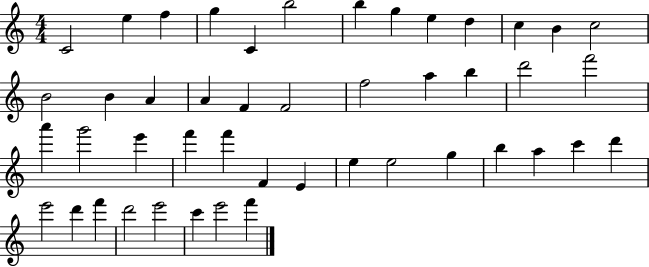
C4/h E5/q F5/q G5/q C4/q B5/h B5/q G5/q E5/q D5/q C5/q B4/q C5/h B4/h B4/q A4/q A4/q F4/q F4/h F5/h A5/q B5/q D6/h F6/h A6/q G6/h E6/q F6/q F6/q F4/q E4/q E5/q E5/h G5/q B5/q A5/q C6/q D6/q E6/h D6/q F6/q D6/h E6/h C6/q E6/h F6/q